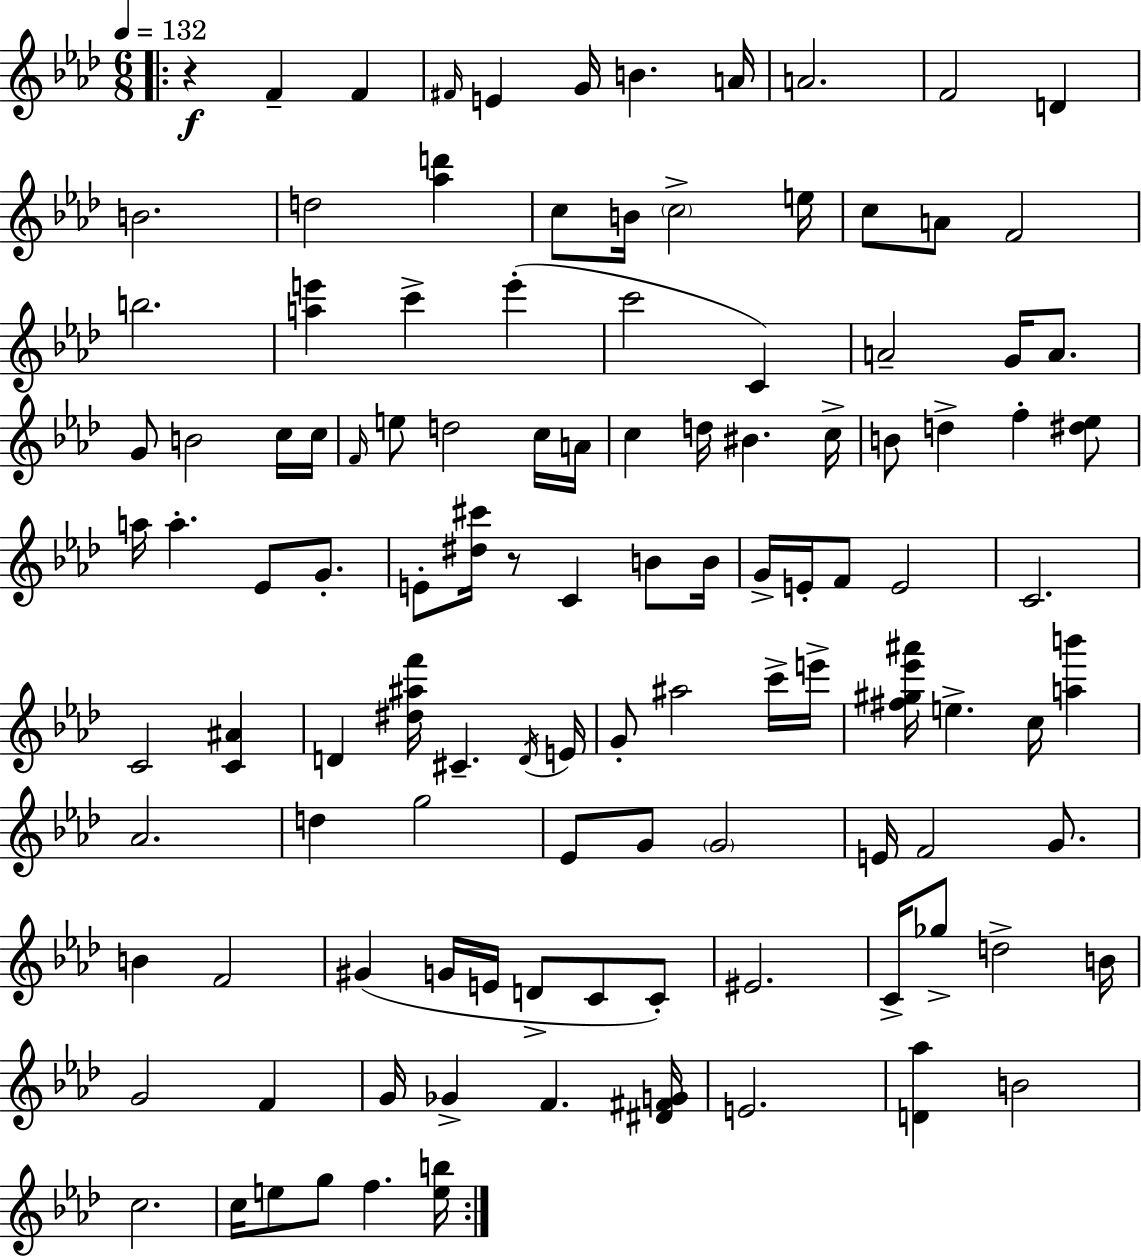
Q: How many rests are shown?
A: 2